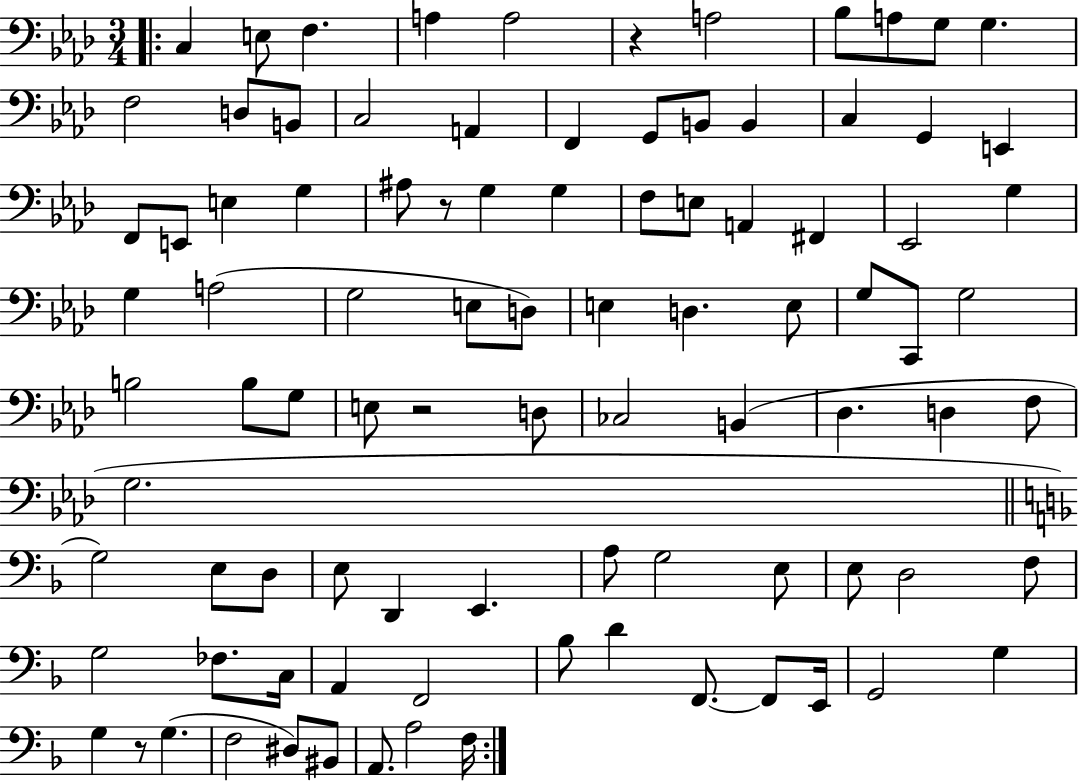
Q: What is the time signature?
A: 3/4